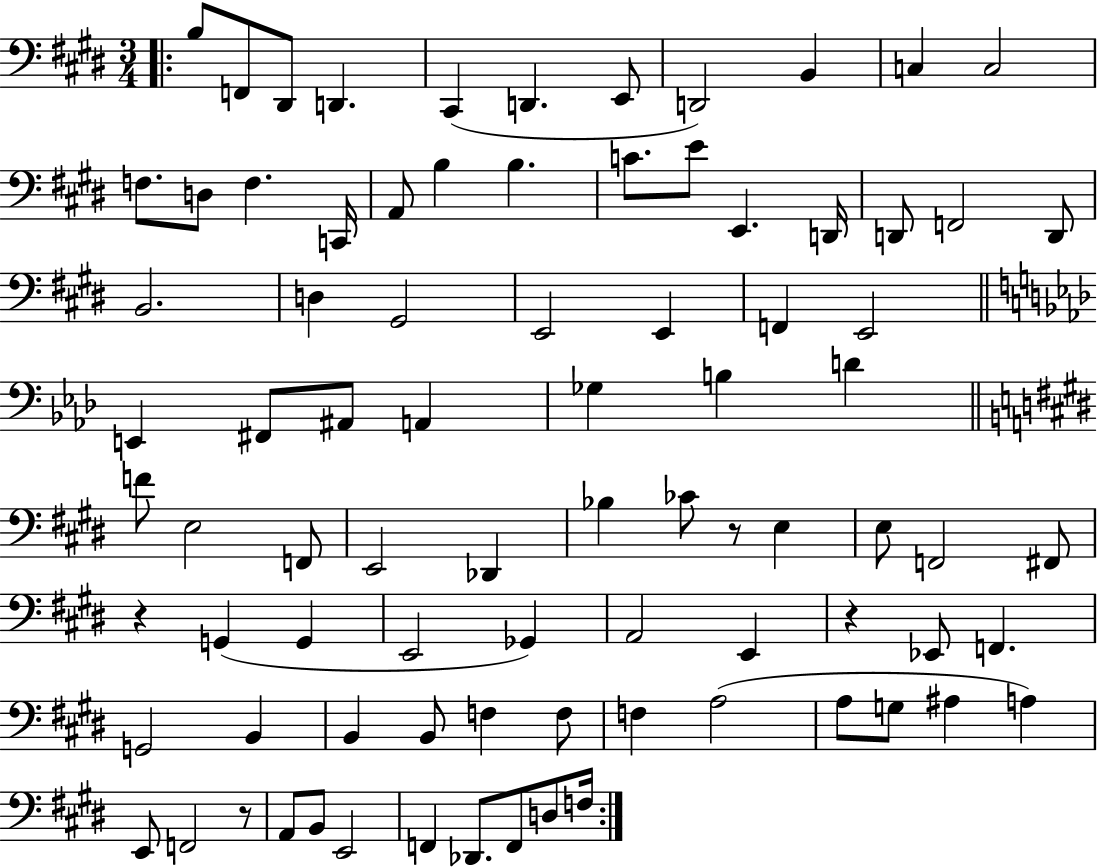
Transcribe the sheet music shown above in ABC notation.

X:1
T:
M:3/4
L:1/8
K:E clef=bass
|: B, =F,, D,, =D,,3 | (C,,2 =D,,3 E,, | =D,,4) B,,2 | =C,2 =C,4 |
=F,3/2 =D, =F,3 =C,,/2 | A,, B,2 B,3 | =C3/2 E E,,3 =D,,/2 | =D,, =F,,4 =D,, |
B,,6 | =D,2 G,,4 | E,,4 E,,2 | =F,,2 E,,4 ||
K:Ab clef=bass
=E,,2 ^F,, ^A,, =A,,2 | _G,2 =B,2 =D2 ||
K:E clef=bass
=F E,4 =F,, | E,,4 _D,,2 | _B,2 _C z E,2 | E, =F,,4 ^F,, |
z2 (=G,,2 =G,,2 | E,,4 _G,,2) | A,,4 E,,2 | z2 _E,, =F,,3 |
=G,,4 B,,2 | B,,2 B,, =F,2 =F, | =F,2 (A,4 | A, =G, ^A,2 =A,2) |
E,, =F,,4 z | A,, B,, E,,4 | =F,,2 _D,,3/2 =F,, =D, =F,/2 :|